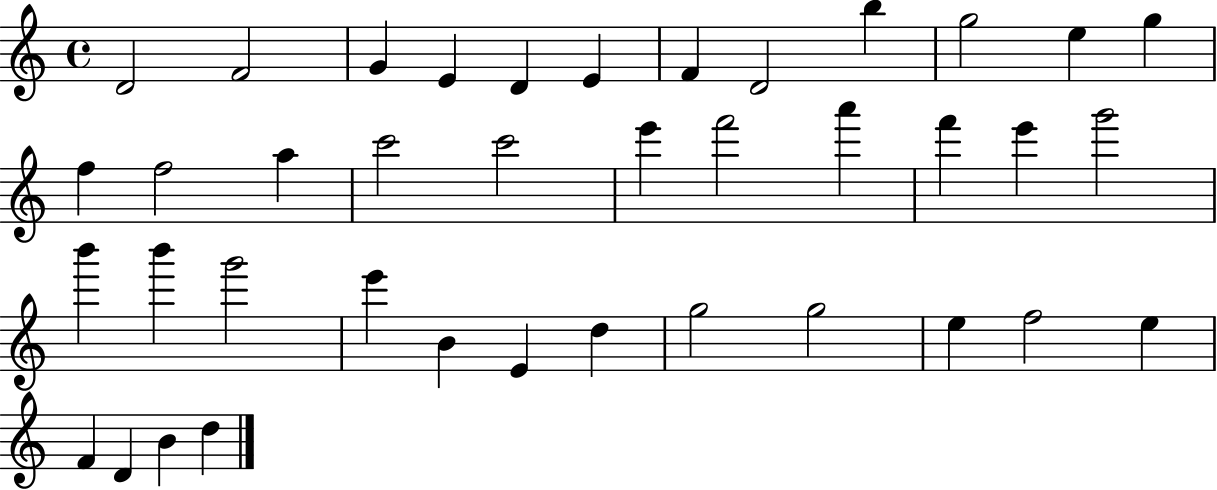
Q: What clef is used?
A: treble